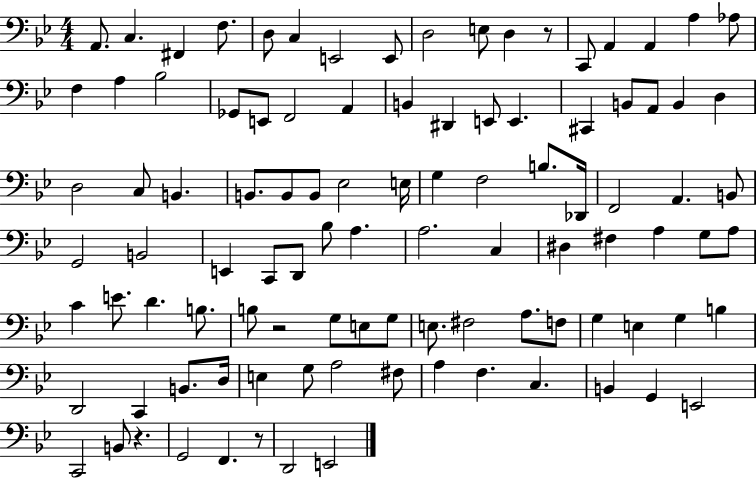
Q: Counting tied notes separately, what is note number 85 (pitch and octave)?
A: F#3